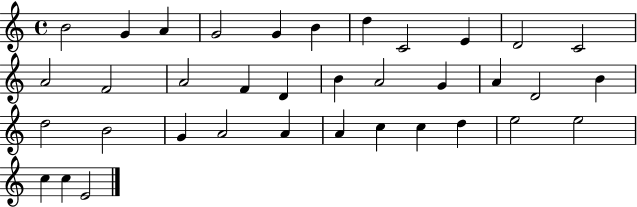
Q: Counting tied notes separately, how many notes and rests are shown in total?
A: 36